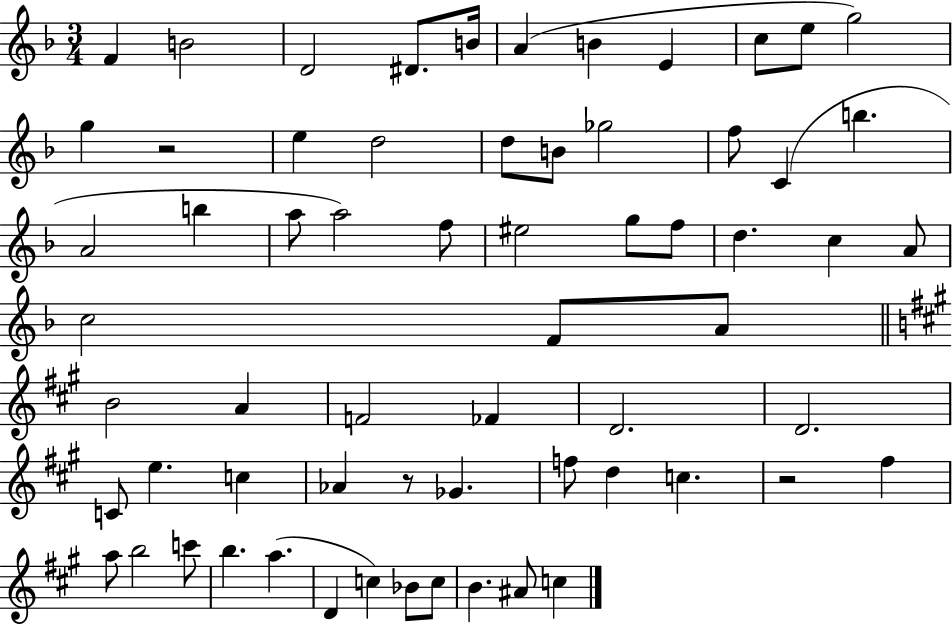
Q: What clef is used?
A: treble